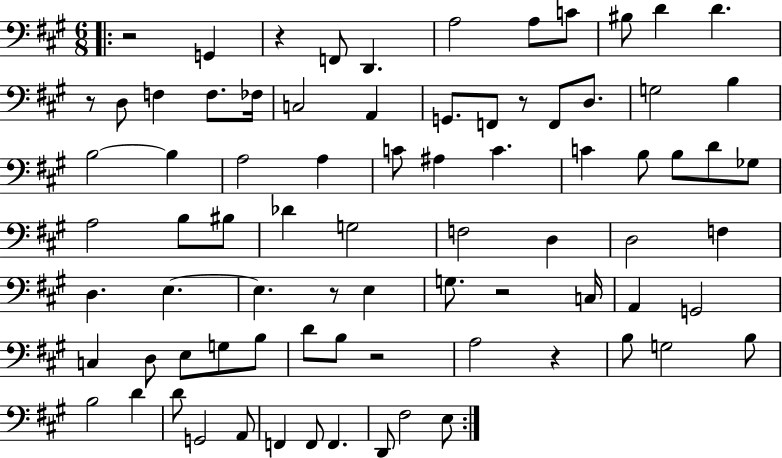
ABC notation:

X:1
T:
M:6/8
L:1/8
K:A clef=bass
|: z4 =G,,2 | z2 =F,, D,,3 | A,4 A, =C | ^B, D2 D3 |
z D, =F,2 =F,3/2 _F,/2 | =C,4 A,,2 | =G,,3/2 =F,, z =F,, D,3/2 | =G,4 B,2 |
B,4- B,2 | A,4 A,2 | =C ^A,2 =C3 | =C2 B, B, D _G, |
A,4 B, ^B, | _D2 =G,4 | =F,4 D,2 | D,4 =F,2 |
D,3 E,3- | E,3 z E,2 | =G,3/2 z4 =C,/2 | A,,2 =G,,4 |
=C,2 D, E, =G, B, | D B, z4 | A,4 z2 | B, =G,4 B, |
B,4 D2 | D =G,,4 A,, | =F,,2 =F,, =F,,3 | D,, F,4 E, :|